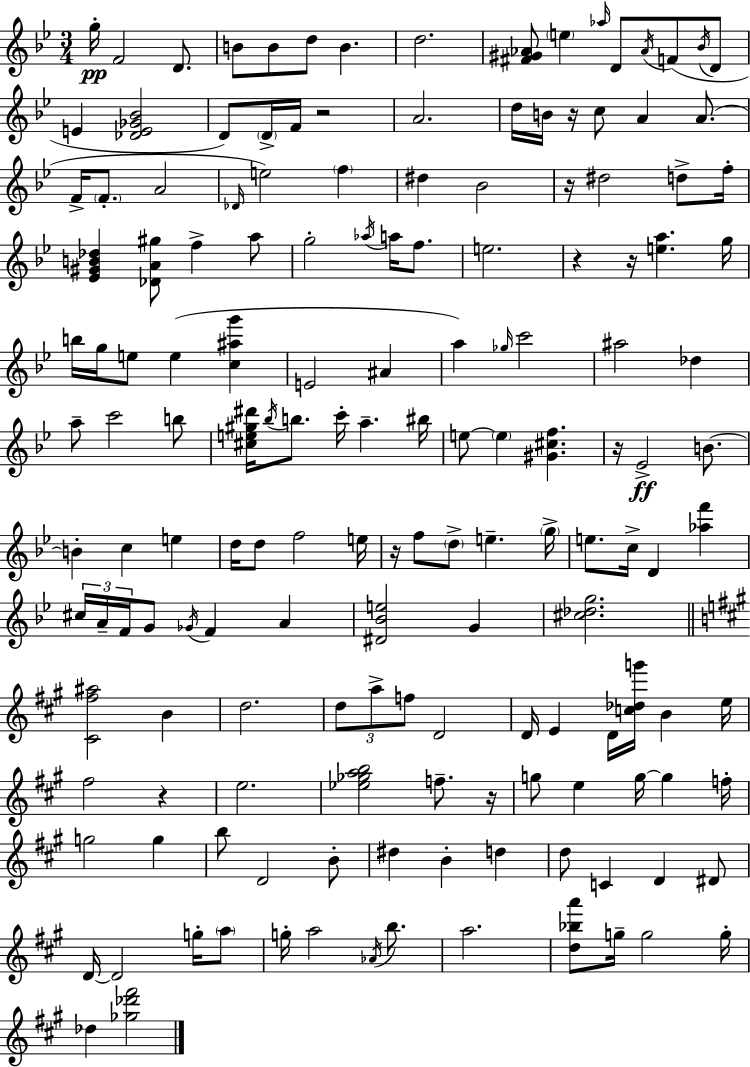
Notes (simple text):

G5/s F4/h D4/e. B4/e B4/e D5/e B4/q. D5/h. [F#4,G#4,Ab4]/e E5/q {Ab5/s} D4/e {Ab4/s} F4/e {Bb4/s} D4/e E4/q [Db4,E4,Gb4,Bb4]/h D4/e D4/s F4/s R/h A4/h. D5/s B4/s R/s C5/e A4/q A4/e. F4/s F4/e. A4/h {Db4/s} E5/h F5/q D#5/q Bb4/h R/s D#5/h D5/e F5/s [Eb4,G#4,B4,Db5]/q [Db4,A4,G#5]/e F5/q A5/e G5/h {Ab5/s} A5/s F5/e. E5/h. R/q R/s [E5,A5]/q. G5/s B5/s G5/s E5/e E5/q [C5,A#5,G6]/q E4/h A#4/q A5/q {Gb5/s} C6/h A#5/h Db5/q A5/e C6/h B5/e [C#5,E5,G#5,D#6]/s {Bb5/s} B5/e. C6/s A5/q. B#5/s E5/e E5/q [G#4,C#5,F5]/q. R/s Eb4/h B4/e. B4/q C5/q E5/q D5/s D5/e F5/h E5/s R/s F5/e D5/e E5/q. G5/s E5/e. C5/s D4/q [Ab5,F6]/q 3(C#5/s A4/s F4/s) G4/e {Gb4/s} F4/q A4/q [D#4,Bb4,E5]/h G4/q [C#5,Db5,G5]/h. [C#4,F#5,A#5]/h B4/q D5/h. 3(D5/e A5/e F5/e) D4/h D4/s E4/q D4/s [C5,Db5,G6]/s B4/q E5/s F#5/h R/q E5/h. [Eb5,Gb5,A5,B5]/h F5/e. R/s G5/e E5/q G5/s G5/q F5/s G5/h G5/q B5/e D4/h B4/e D#5/q B4/q D5/q D5/e C4/q D4/q D#4/e D4/s D4/h G5/s A5/e G5/s A5/h {Ab4/s} B5/e. A5/h. [D5,Bb5,A6]/e G5/s G5/h G5/s Db5/q [Gb5,Db6,F#6]/h